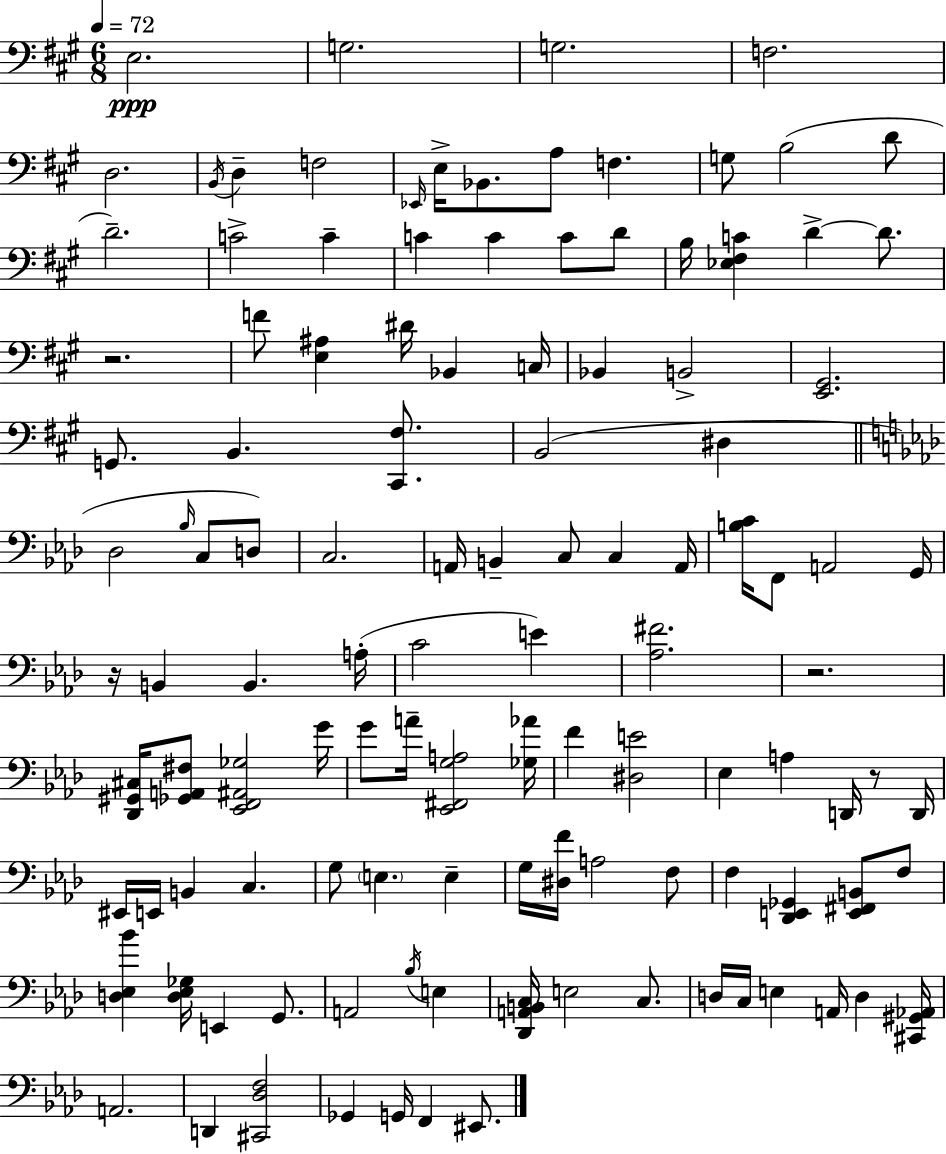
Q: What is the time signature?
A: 6/8